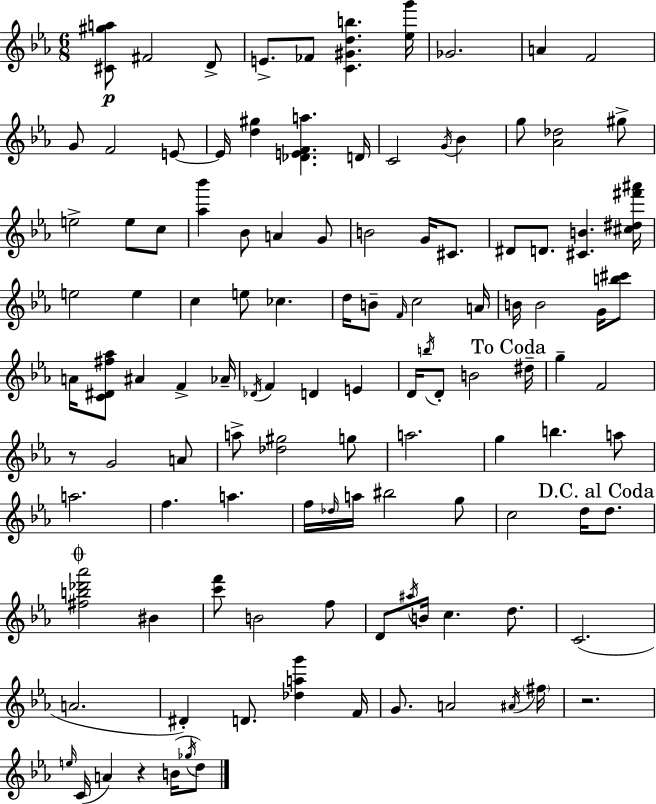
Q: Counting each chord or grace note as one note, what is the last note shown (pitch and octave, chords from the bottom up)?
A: D5